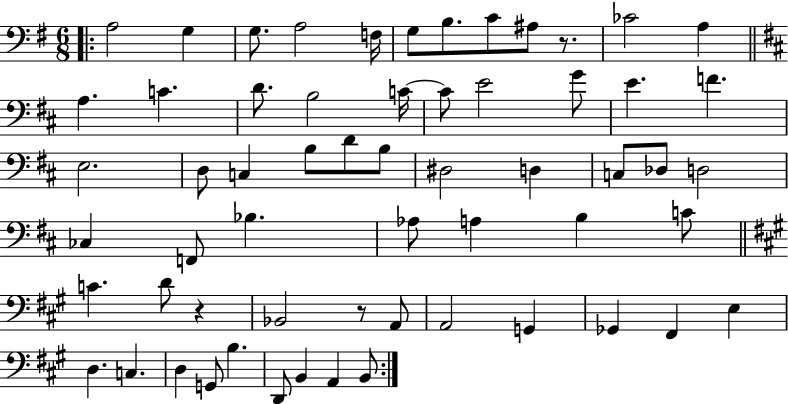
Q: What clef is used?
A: bass